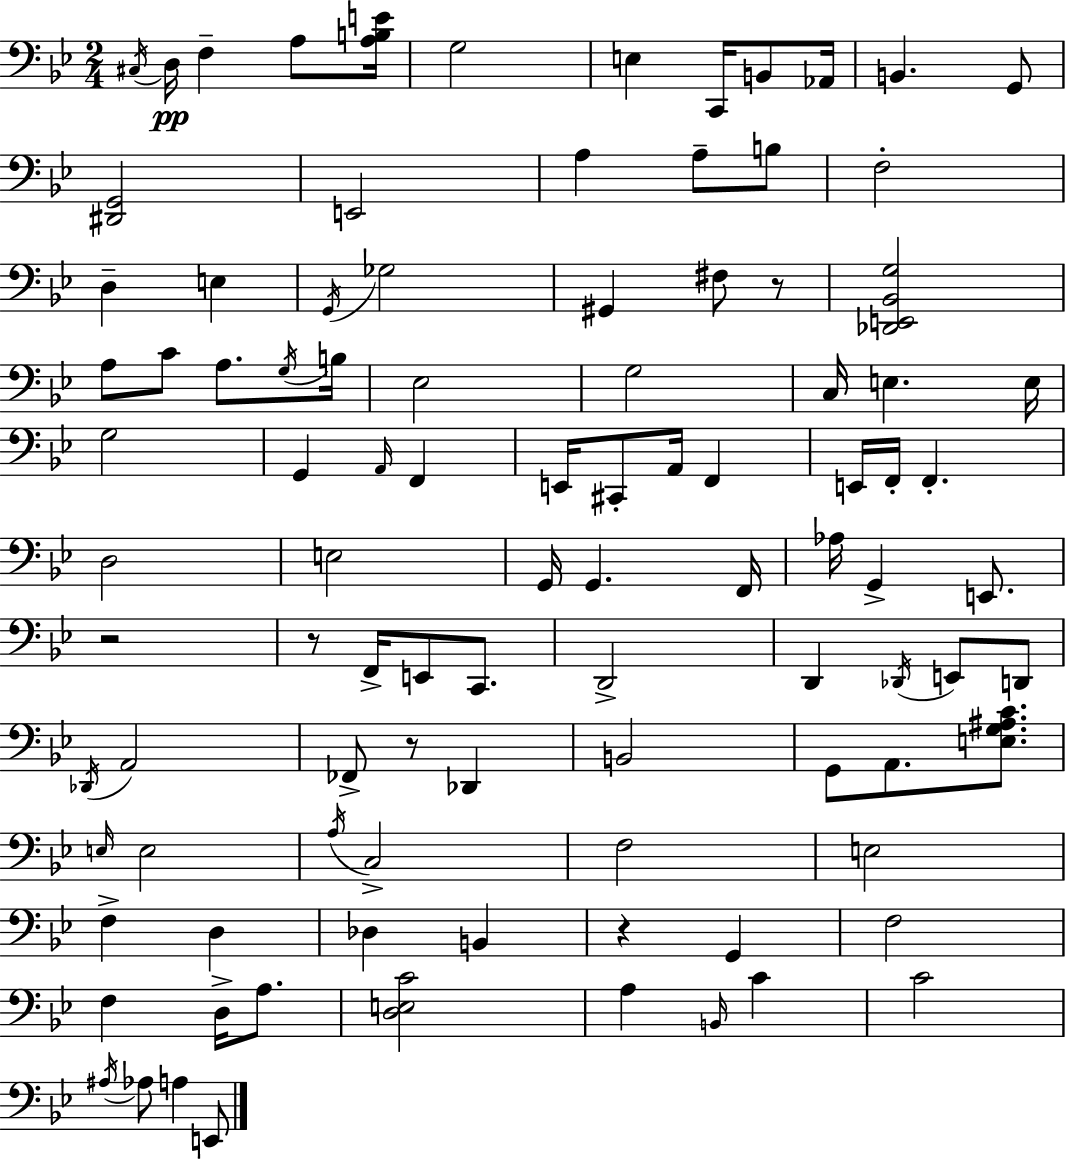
{C#3/s} D3/s F3/q A3/e [A3,B3,E4]/s G3/h E3/q C2/s B2/e Ab2/s B2/q. G2/e [D#2,G2]/h E2/h A3/q A3/e B3/e F3/h D3/q E3/q {G2/s} Gb3/h G#2/q F#3/e R/e [Db2,E2,Bb2,G3]/h A3/e C4/e A3/e. {G3/s} B3/s Eb3/h G3/h C3/s E3/q. E3/s G3/h G2/q {A2/s} F2/q E2/s C#2/e A2/s F2/q E2/s F2/s F2/q. D3/h E3/h G2/s G2/q. F2/s Ab3/s G2/q E2/e. R/h R/e F2/s E2/e C2/e. D2/h D2/q {Db2/s} E2/e D2/e {Db2/s} A2/h Fb2/e R/e Db2/q B2/h G2/e A2/e. [E3,G3,A#3,C4]/e. {E3/s} E3/h {A3/s} C3/h F3/h E3/h F3/q D3/q Db3/q B2/q R/q G2/q F3/h F3/q D3/s A3/e. [D3,E3,C4]/h A3/q {B2/s} C4/q C4/h {A#3/s} Ab3/e A3/q E2/e